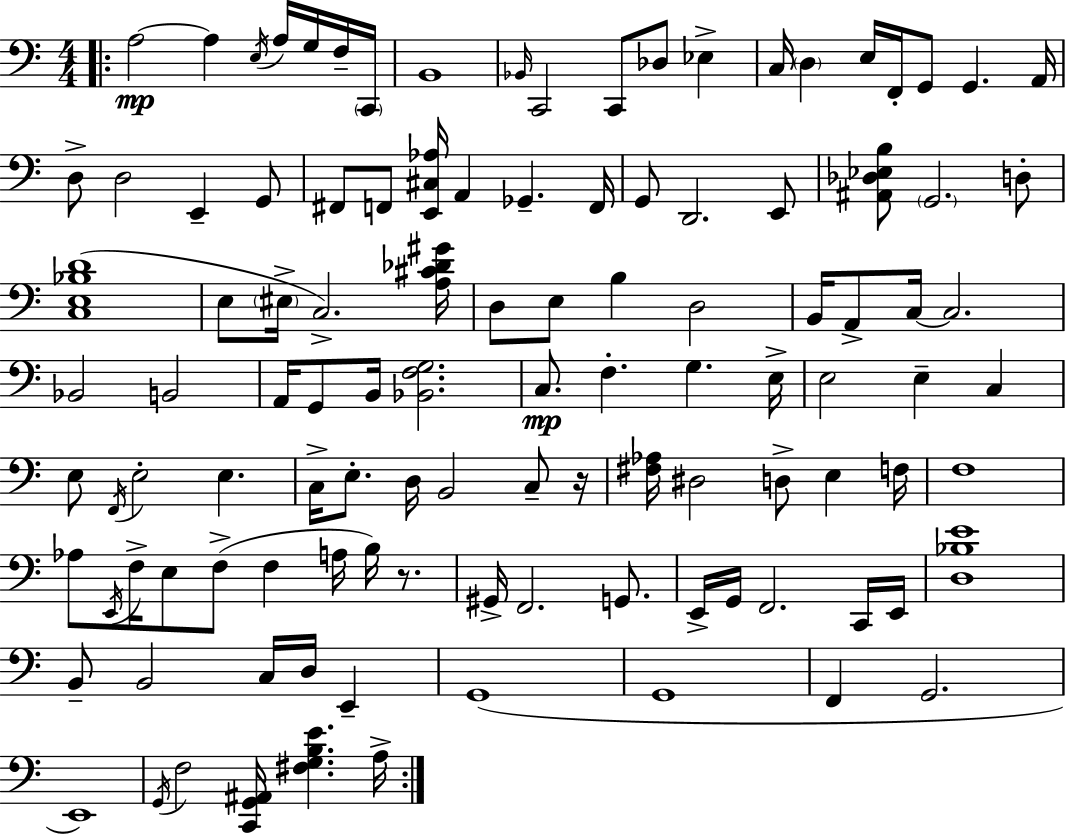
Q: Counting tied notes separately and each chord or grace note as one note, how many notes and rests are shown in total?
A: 111